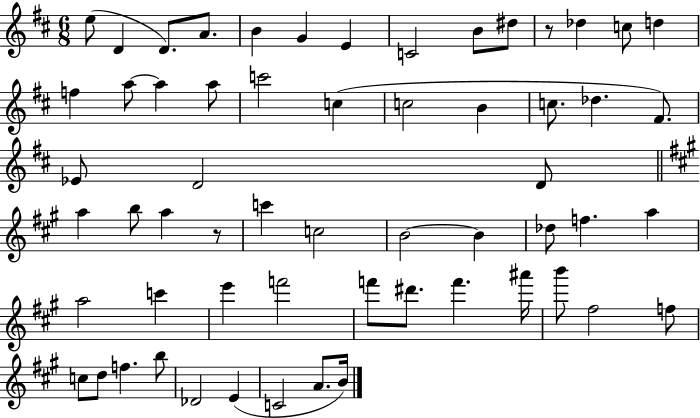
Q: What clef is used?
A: treble